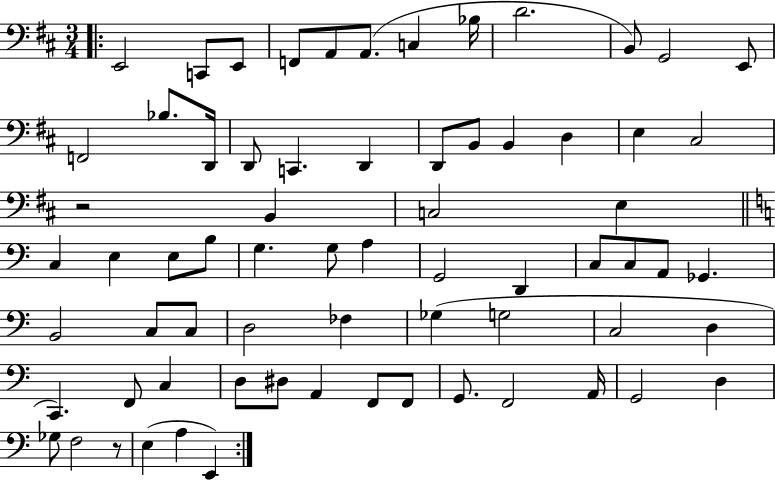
E2/h C2/e E2/e F2/e A2/e A2/e. C3/q Bb3/s D4/h. B2/e G2/h E2/e F2/h Bb3/e. D2/s D2/e C2/q. D2/q D2/e B2/e B2/q D3/q E3/q C#3/h R/h B2/q C3/h E3/q C3/q E3/q E3/e B3/e G3/q. G3/e A3/q G2/h D2/q C3/e C3/e A2/e Gb2/q. B2/h C3/e C3/e D3/h Fb3/q Gb3/q G3/h C3/h D3/q C2/q. F2/e C3/q D3/e D#3/e A2/q F2/e F2/e G2/e. F2/h A2/s G2/h D3/q Gb3/e F3/h R/e E3/q A3/q E2/q